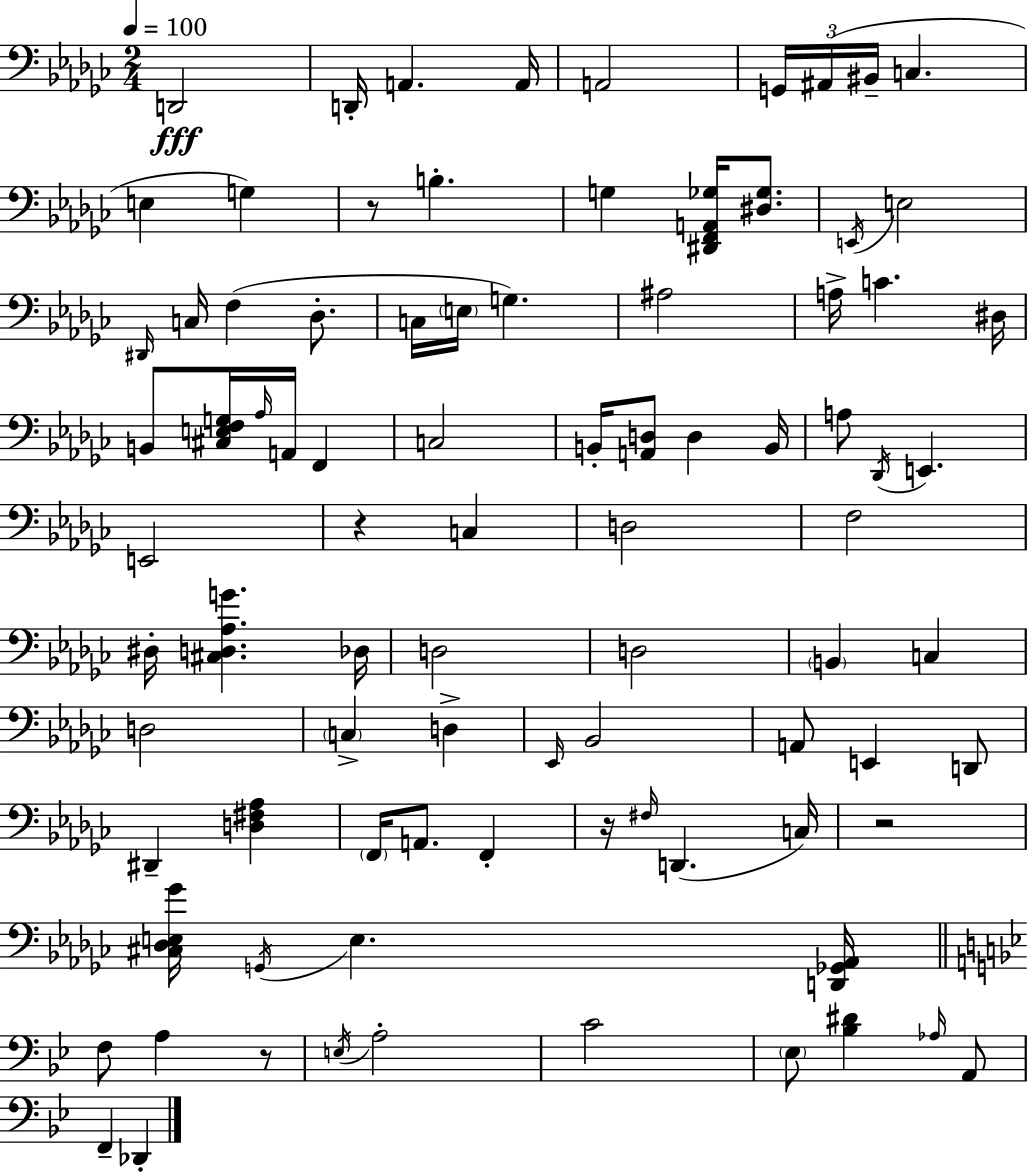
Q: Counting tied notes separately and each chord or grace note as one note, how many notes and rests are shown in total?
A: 88